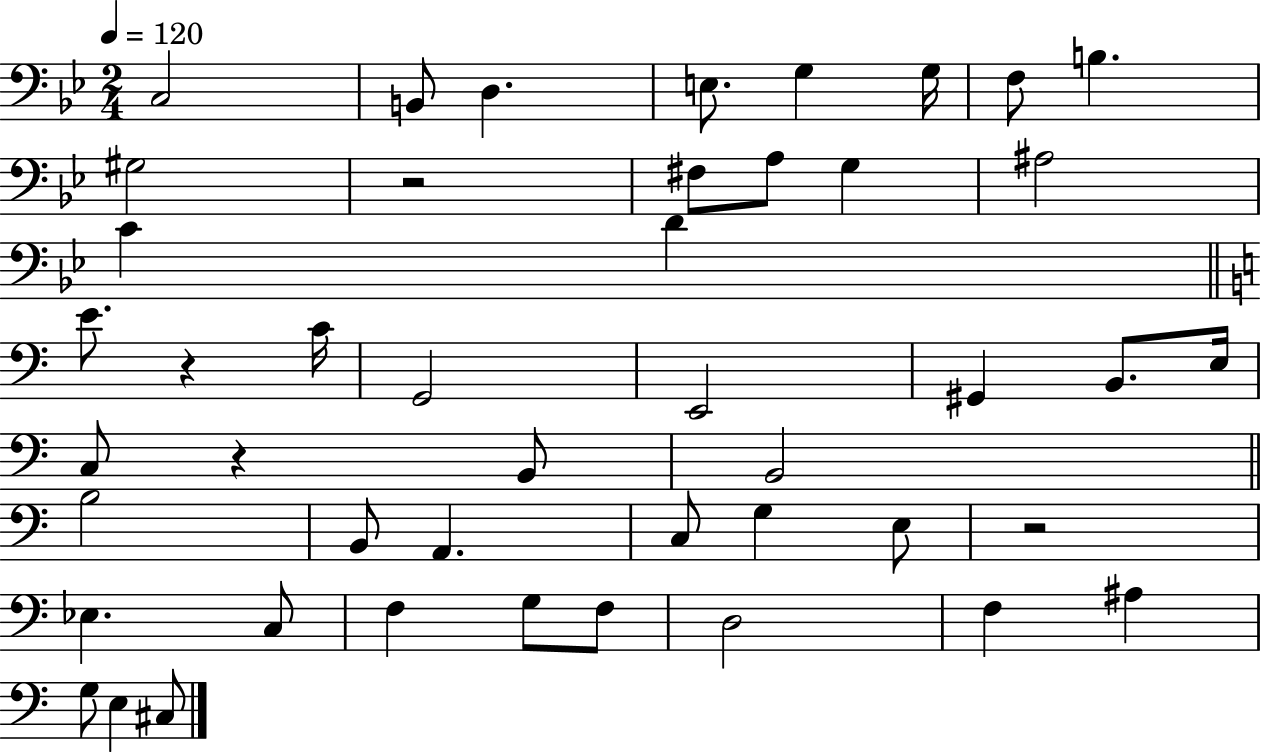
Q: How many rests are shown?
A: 4